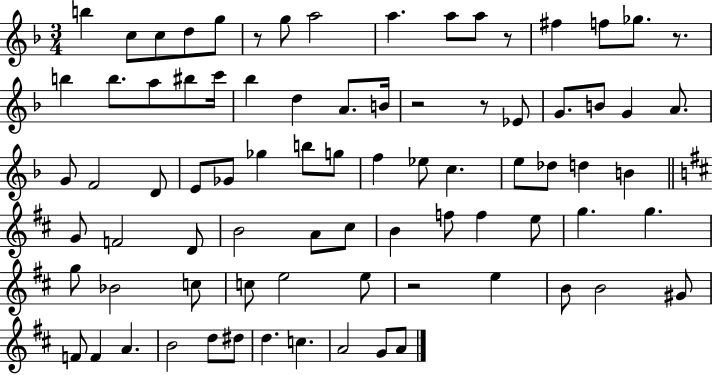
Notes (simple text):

B5/q C5/e C5/e D5/e G5/e R/e G5/e A5/h A5/q. A5/e A5/e R/e F#5/q F5/e Gb5/e. R/e. B5/q B5/e. A5/e B#5/e C6/s Bb5/q D5/q A4/e. B4/s R/h R/e Eb4/e G4/e. B4/e G4/q A4/e. G4/e F4/h D4/e E4/e Gb4/e Gb5/q B5/e G5/e F5/q Eb5/e C5/q. E5/e Db5/e D5/q B4/q G4/e F4/h D4/e B4/h A4/e C#5/e B4/q F5/e F5/q E5/e G5/q. G5/q. G5/e Bb4/h C5/e C5/e E5/h E5/e R/h E5/q B4/e B4/h G#4/e F4/e F4/q A4/q. B4/h D5/e D#5/e D5/q. C5/q. A4/h G4/e A4/e